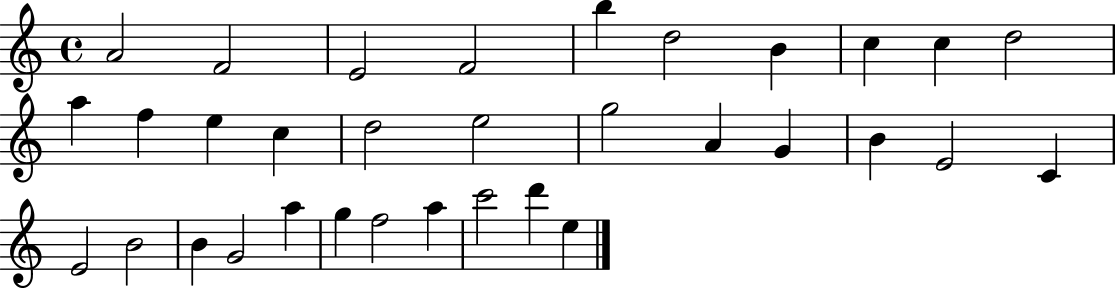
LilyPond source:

{
  \clef treble
  \time 4/4
  \defaultTimeSignature
  \key c \major
  a'2 f'2 | e'2 f'2 | b''4 d''2 b'4 | c''4 c''4 d''2 | \break a''4 f''4 e''4 c''4 | d''2 e''2 | g''2 a'4 g'4 | b'4 e'2 c'4 | \break e'2 b'2 | b'4 g'2 a''4 | g''4 f''2 a''4 | c'''2 d'''4 e''4 | \break \bar "|."
}